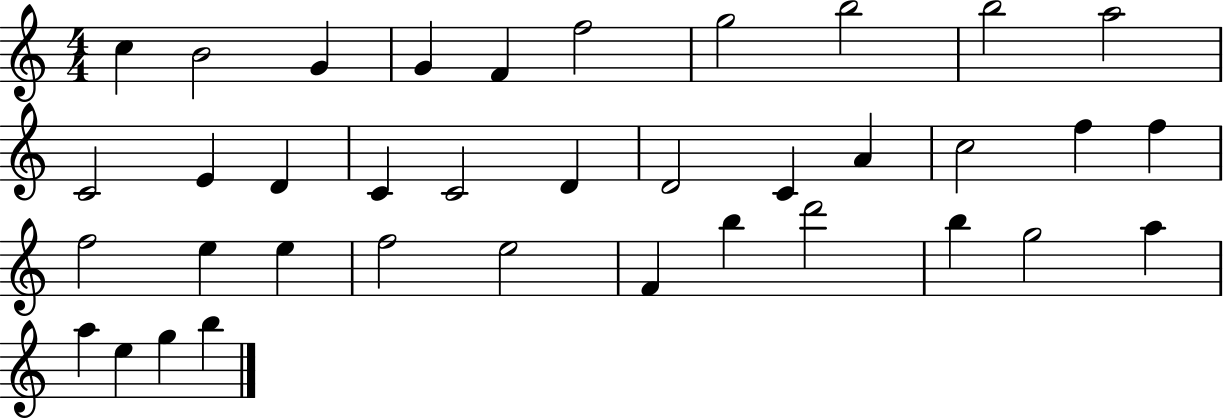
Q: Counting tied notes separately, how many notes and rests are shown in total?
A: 37